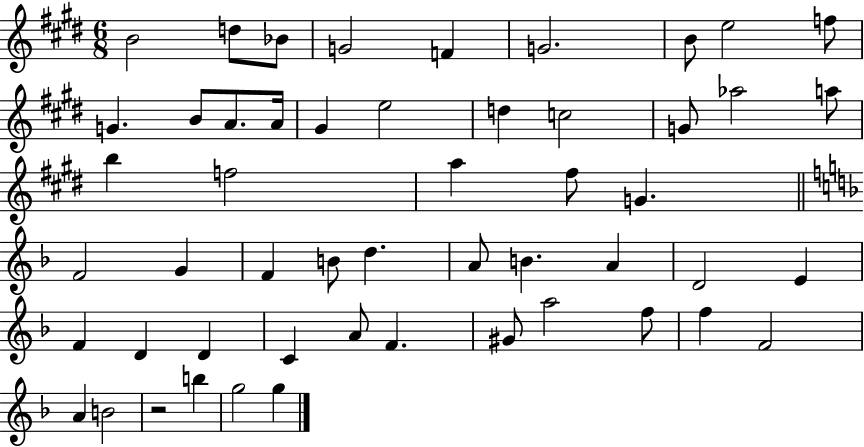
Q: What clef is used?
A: treble